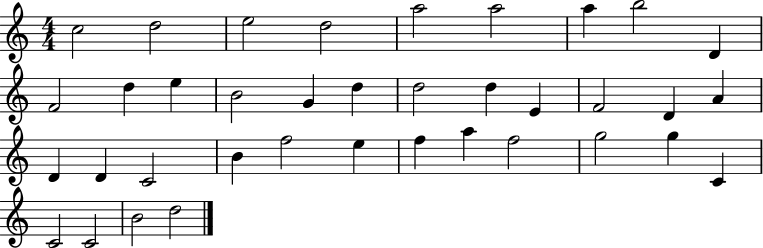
{
  \clef treble
  \numericTimeSignature
  \time 4/4
  \key c \major
  c''2 d''2 | e''2 d''2 | a''2 a''2 | a''4 b''2 d'4 | \break f'2 d''4 e''4 | b'2 g'4 d''4 | d''2 d''4 e'4 | f'2 d'4 a'4 | \break d'4 d'4 c'2 | b'4 f''2 e''4 | f''4 a''4 f''2 | g''2 g''4 c'4 | \break c'2 c'2 | b'2 d''2 | \bar "|."
}